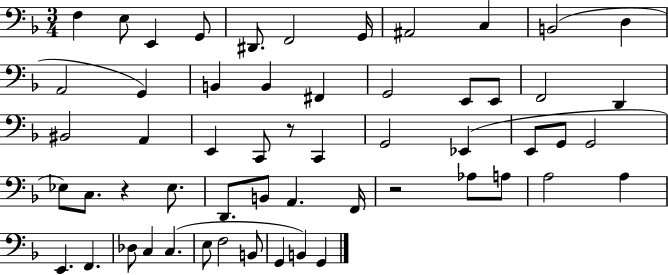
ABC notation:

X:1
T:
M:3/4
L:1/8
K:F clef=bass
F,2 E, E,,2 G,, | ^D,,3/2 F,,4 G,,/2 | ^A,,4 C,2 | (=B,,4 D,2 |
A,,4 G,,2) | =B,,2 =B,,2 ^F,,2 | G,,4 E,, E,, | F,,4 D,,2 |
^B,,4 A,,2 | E,,2 C,, z C,,2 | G,,4 (_E,,2 | E,, G,, G,,4 |
_E,) C,3/2 z2 _E,3/2 | D,,3/2 =B,, A,,3 F,,/2 | z4 _A, =A, | A,4 A,2 |
E,,3 F,,3 | _D, C,2 (C,3 | E, F,4 =B,, | G,,2 =B,,2) G,,2 |]